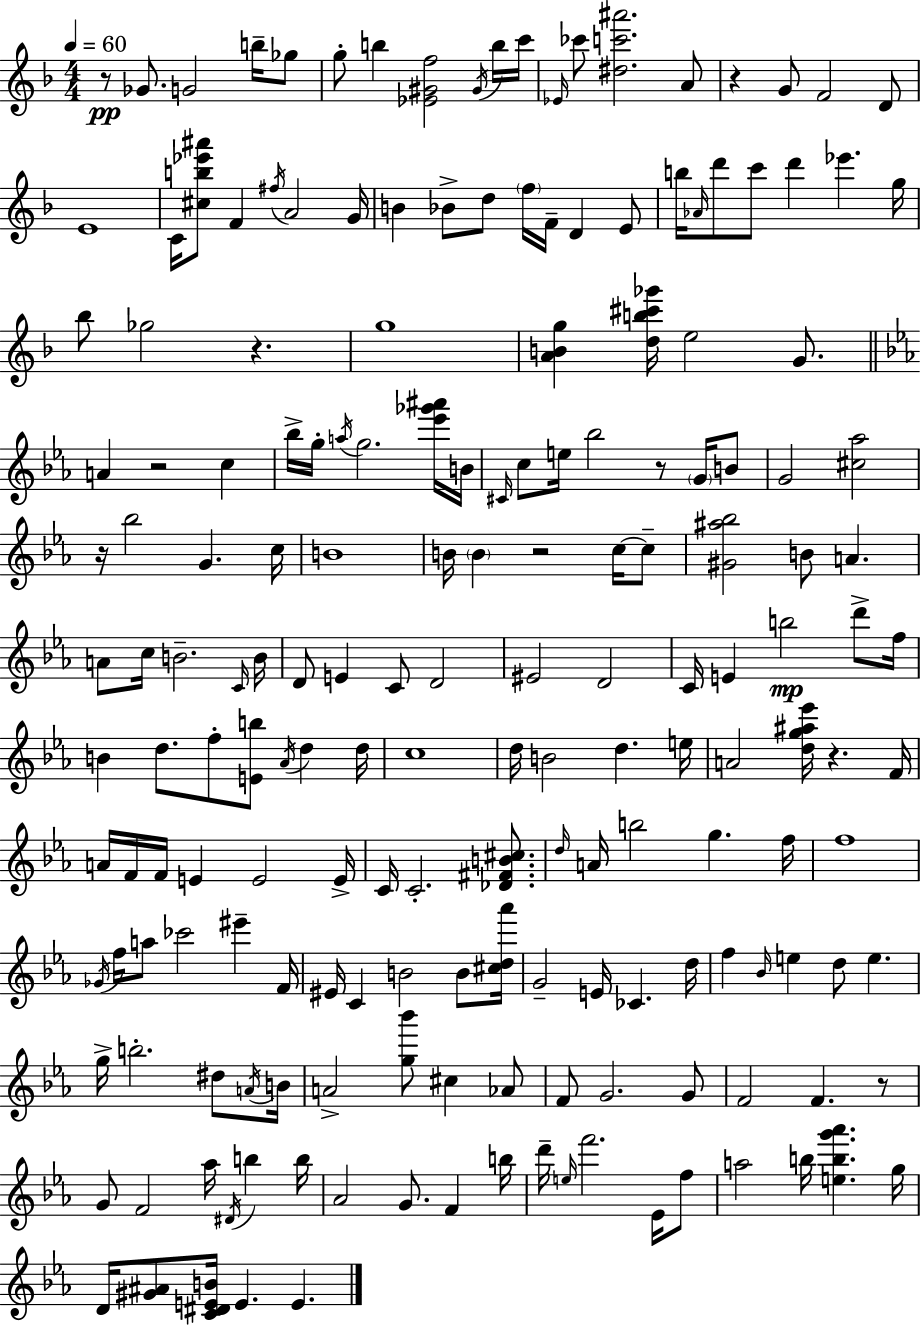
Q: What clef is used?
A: treble